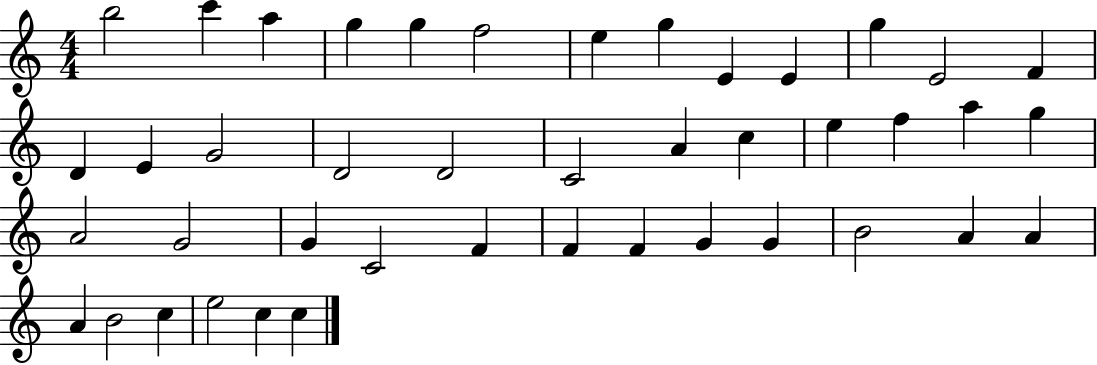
X:1
T:
M:4/4
L:1/8
K:C
b4 c'2 a2 | g2 g2 f4 | e2 g2 E2 E2 | g2 E4 F2 |
D2 E2 G4 | D4 D4 | C4 A2 c2 | e2 f2 a2 g2 |
A4 G4 | G2 C4 F2 | F2 F2 G2 G2 | B4 A2 A2 |
A2 B4 c2 | e4 c2 c2 |]